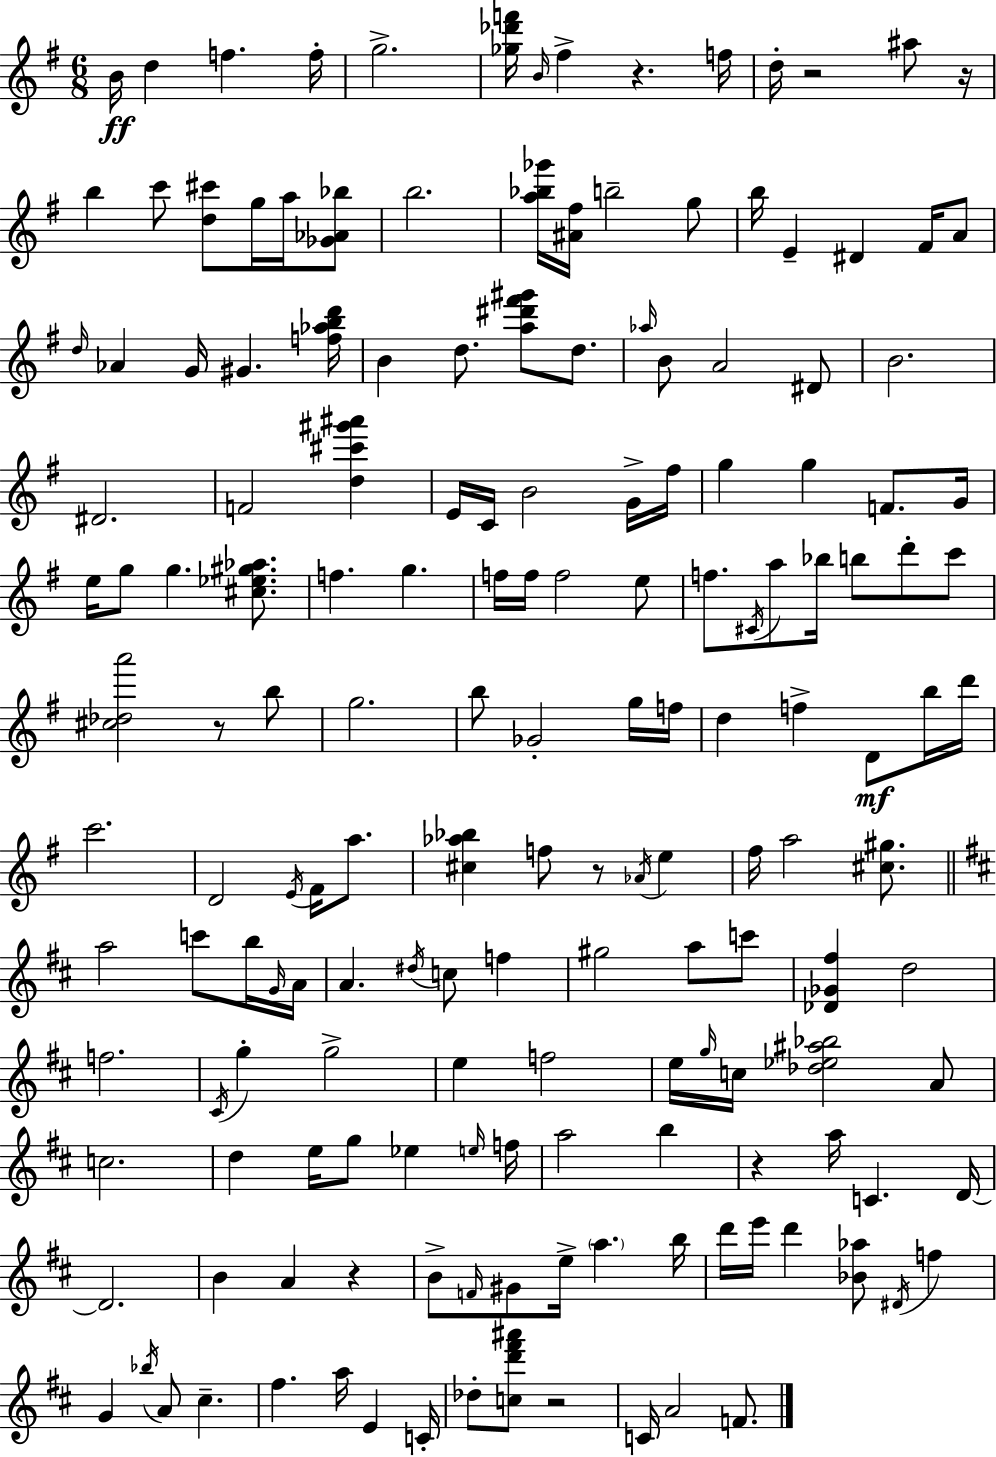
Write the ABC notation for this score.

X:1
T:
M:6/8
L:1/8
K:Em
!ff!B/2 d2 =f3 .=f/2 | !accent!g6 | [_g_d'=f']/2 {B/2} !accent!^f2 z3 =f/2 | .d/2 z4 ^a z/2 |
b2 c' [d^c'] g/2 a/2 [_G_A_b] | b6 | [a_b_g']/2 [^Af]/2 !tenuto!=b4 =g | b/2 !tenuto!E2 ^D2 F/2 A |
{d/2} _A2 G/2 ^G3 [=f_abd']/2 | B2 d3/2 [a^d'f'^g'] =d3/2 | {_a/2} B =A4 ^D | B6 |
^D6 | =F4 [d^c'^g'^a']2 | E/2 C/2 B4 !accent!G/2 f/2 | g2 g2 =F3/2 G/2 |
e/2 g g3 [^c_e^g_a]3/2 | =f3 g3 | =f/2 =f/2 =f4 e | =f3/2 {/^C/2} a _b/2 =b .d' =c' |
[^c_da']4 z b | g6 | b ._G4 =g/2 =f/2 | d2 !accent!=f2 !mf!D b/2 d'/2 |
c'6 | D4 {/E/2} F/2 a3/2 | [^c_a_b]2 =f z {/_A/2} e2 | f/2 a4 [^c^g]3/2 ||
K:Bm
a4 =c' b/2 {G/2} A/2 | A3 {/^d/2} =c =f2 | ^g4 a =c' | [_D_Gf]2 =d4 |
=f6 | {/C/2} .g2 !accent!g4 | e2 =f4 | e/2 {g/2} =c/2 [_d_e^a_b]4 =A |
=c6 | d2 e/2 g _e2 {=e/2} =f/2 | a4 b2 | z2 a/2 =C3 D/2- |
D6 | B2 A2 z2 | !accent!B {=F/2} ^G !accent!e/2 a3 b/2 | d'/2 e'/2 d'2 [_B_a] {/^D/2} =f2 |
G2 {/_b/2} A !tenuto!c3 | f3 a/2 E2 .=C/2 | ._d [=c=d'f'^a'] z4 | =C/2 A4 =F3/2 |]